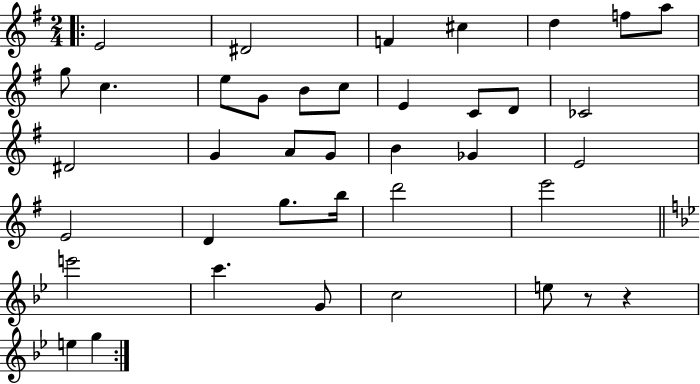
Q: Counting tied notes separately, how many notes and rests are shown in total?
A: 39